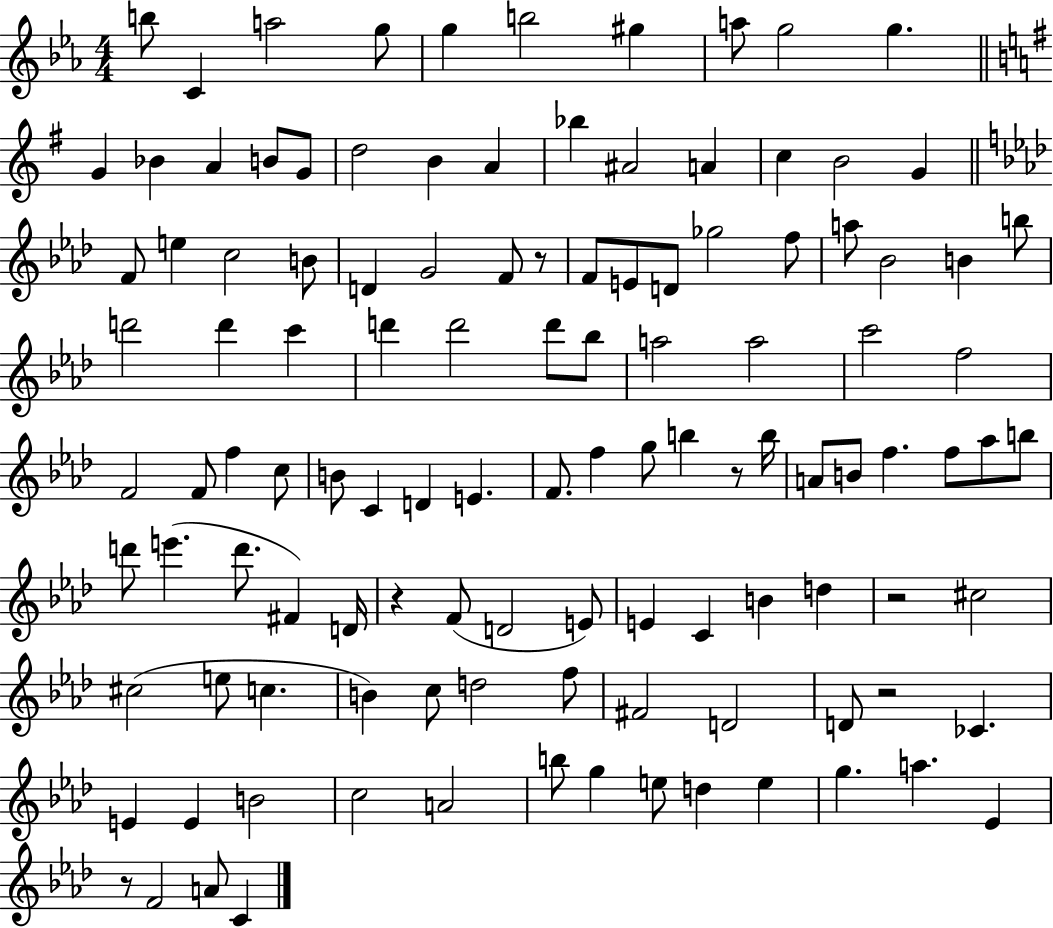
X:1
T:
M:4/4
L:1/8
K:Eb
=b C2 =a4 g | g2 =b4 ^g2 | =a g4 g3 ||
K:Em
G2 _B2 A2 =B G | d4 B2 A2 | _b2 ^A4 =A2 | c2 B4 G2 ||
K:Ab
F =e2 c4 =B | =D2 G4 F z | F =E =D _g4 f | =a B4 =B2 =b |
=d'4 =d'2 c'2 | =d'2 =d'4 =d' b | =a4 =a4 | c'4 f4 |
F4 F f2 c | =B C2 =D2 =E3 | F3/2 f2 g =b2 z =b/2 | =A =B f3 f _a =b |
=d' (=e'3 =d'3/2 ^F2) =D/2 | z2 (F =D4 =E) | =E2 C2 =B2 =d2 | z4 ^c4 |
(^c4 =e =c3 | =B2) c =d4 f | ^F4 =D4 | =D z4 _C3 |
=E2 =E2 =B4 | c4 =A4 | =b g2 =e =d2 =e2 | g3 =a3 E2 |
z F4 =A C2 |]